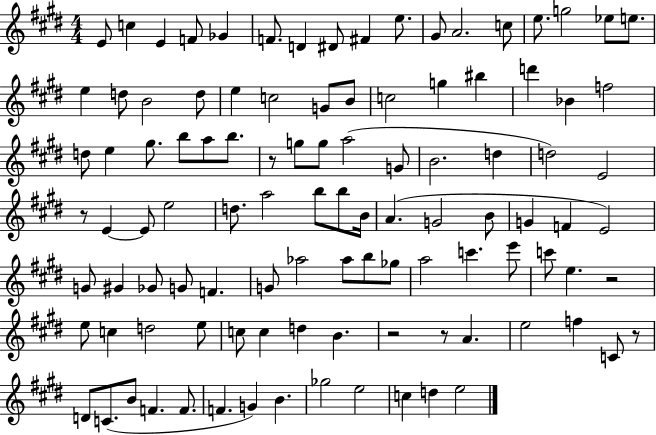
X:1
T:
M:4/4
L:1/8
K:E
E =c2 E2 =F _G2 | =F3/2 =D2 ^D ^F2 e3/2 | G A6 =c | e3/2 =g4 _e =e3/2 |
e2 =d B4 =d | e2 =c4 =G B | =c4 =g2 ^b2 | =d'2 _B2 =f4 |
=d e2 g3/2 b a b3/2 | z =g =g (a4 =G | B6 =d2 | =d4) E4 |
z E2- E e4 | =d3/2 a4 b b B/2 | (A3 =G4 B | =G2 =F2 E4) |
=G ^G2 _G =G =F3 | =G _a4 _a b _g | a4 =c'3 e' | =c' e3 z4 |
e =c2 =d4 e | =c =c2 =d2 B3 | z4 z A3 | e4 =f2 =C z |
=D (=C3/2 B =F3 =F3/2 | =F3 =G2) B3 | _g4 e4 | =c2 =d2 e4 |]